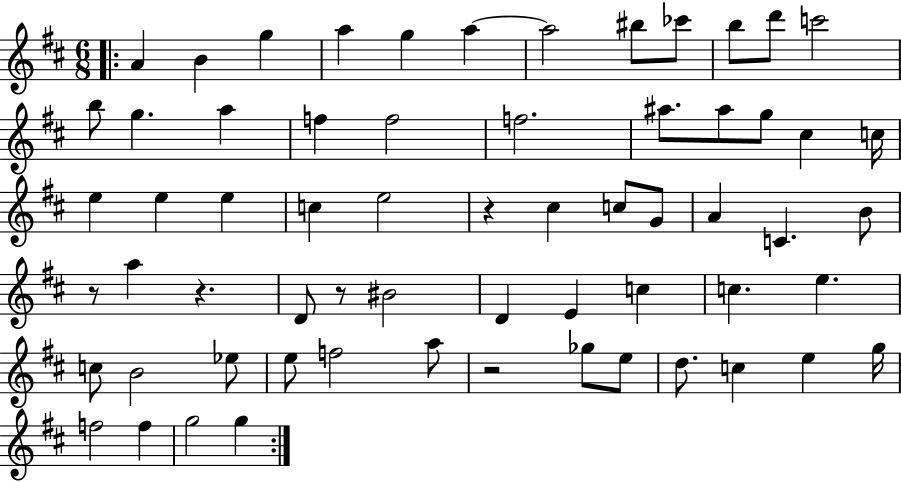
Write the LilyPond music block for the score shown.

{
  \clef treble
  \numericTimeSignature
  \time 6/8
  \key d \major
  \repeat volta 2 { \bar ".|:" a'4 b'4 g''4 | a''4 g''4 a''4~ | a''2 bis''8 ces'''8 | b''8 d'''8 c'''2 | \break b''8 g''4. a''4 | f''4 f''2 | f''2. | ais''8. ais''8 g''8 cis''4 c''16 | \break e''4 e''4 e''4 | c''4 e''2 | r4 cis''4 c''8 g'8 | a'4 c'4. b'8 | \break r8 a''4 r4. | d'8 r8 bis'2 | d'4 e'4 c''4 | c''4. e''4. | \break c''8 b'2 ees''8 | e''8 f''2 a''8 | r2 ges''8 e''8 | d''8. c''4 e''4 g''16 | \break f''2 f''4 | g''2 g''4 | }
}